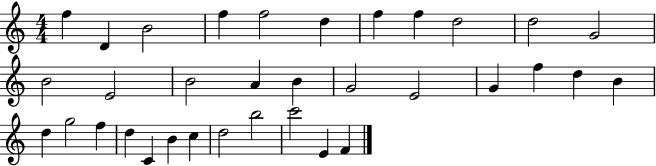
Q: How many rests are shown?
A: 0